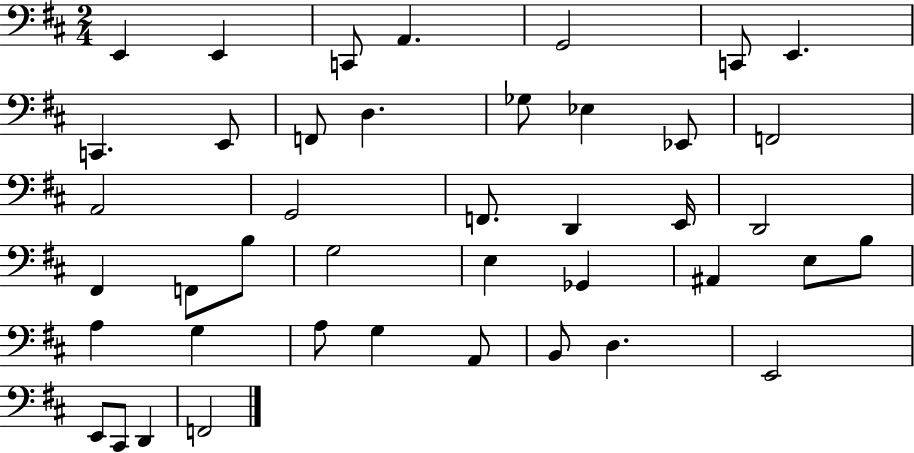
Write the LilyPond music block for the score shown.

{
  \clef bass
  \numericTimeSignature
  \time 2/4
  \key d \major
  e,4 e,4 | c,8 a,4. | g,2 | c,8 e,4. | \break c,4. e,8 | f,8 d4. | ges8 ees4 ees,8 | f,2 | \break a,2 | g,2 | f,8. d,4 e,16 | d,2 | \break fis,4 f,8 b8 | g2 | e4 ges,4 | ais,4 e8 b8 | \break a4 g4 | a8 g4 a,8 | b,8 d4. | e,2 | \break e,8 cis,8 d,4 | f,2 | \bar "|."
}